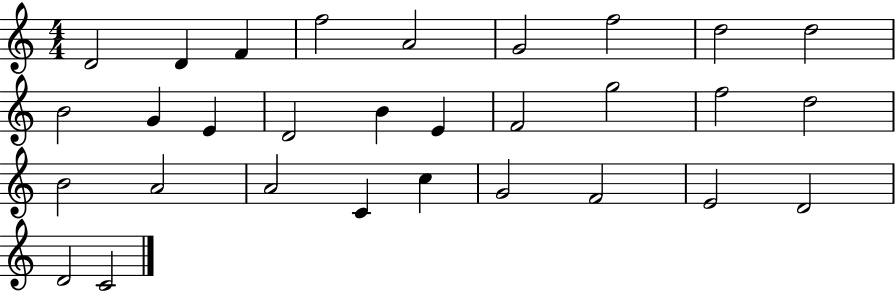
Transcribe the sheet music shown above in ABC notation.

X:1
T:
M:4/4
L:1/8
K:C
D4 D2 F2 | f4 A4 | G4 f4 | d4 d4 |
B4 G2 E2 | D4 B2 E2 | F4 g4 | f4 d4 |
B4 A4 | A4 C2 c2 | G4 F4 | E4 D4 |
D4 C4 |]